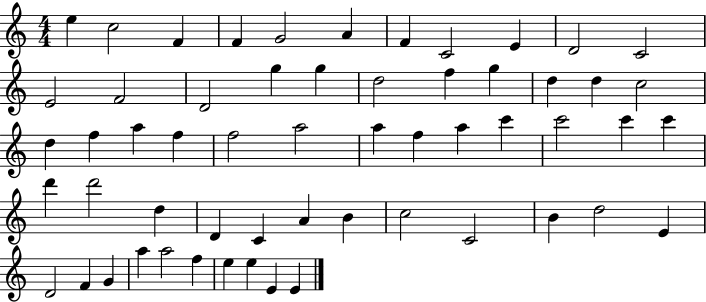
X:1
T:
M:4/4
L:1/8
K:C
e2 c4 F2 | F2 G4 A2 | F2 C4 E2 | D4 C4 |
E4 F4 | D4 g2 g2 | d4 f2 g2 | d2 d2 c4 |
d2 f2 a2 f2 | f4 a4 | a2 f2 a2 c'2 | c'4 c'2 c'2 |
d'2 d'4 d2 | D2 C2 A2 B2 | c4 C4 | B2 d4 E2 |
D4 F2 G2 | a2 a4 f2 | e2 e2 E2 E2 |]